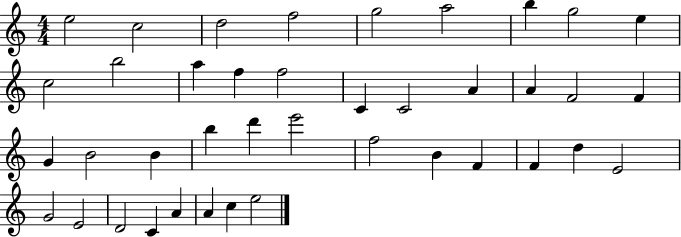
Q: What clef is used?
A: treble